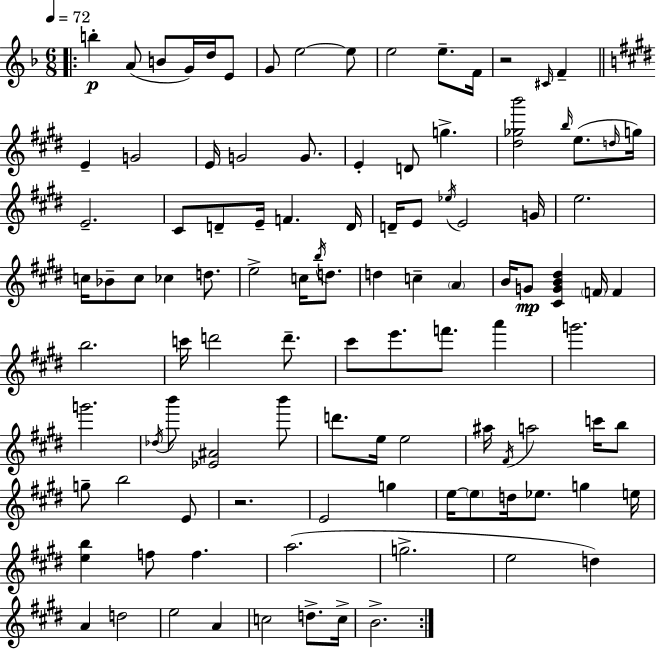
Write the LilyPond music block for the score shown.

{
  \clef treble
  \numericTimeSignature
  \time 6/8
  \key f \major
  \tempo 4 = 72
  \repeat volta 2 { \bar ".|:" b''4-.\p a'8( b'8 g'16) d''16 e'8 | g'8 e''2~ e''8 | e''2 e''8.-- f'16 | r2 \grace { cis'16 } f'4-- | \break \bar "||" \break \key e \major e'4-- g'2 | e'16 g'2 g'8. | e'4-. d'8 g''4.-> | <dis'' ges'' b'''>2 \grace { b''16 }( e''8. \grace { d''16 } g''16) | \break e'2.-- | cis'8 d'8-- e'16-- f'4. d'16 | d'16-- e'8 \acciaccatura { ees''16 } e'2 g'16 | e''2. | \break c''16 bes'8-- c''8 ces''4 d''8. | e''2-> c''16 \acciaccatura { b''16 } d''8. | d''4 c''4-- \parenthesize a'4 | b'16 g'8\mp <cis' g' b' dis''>4 \parenthesize f'16 f'4 | \break b''2. | c'''16 d'''2 d'''8.-- | cis'''8 e'''8. f'''8. a'''4 | g'''2. | \break g'''2. | \acciaccatura { des''16 } b'''8 <ees' ais'>2 b'''8 | d'''8. e''16 e''2 | ais''16 \acciaccatura { fis'16 } a''2 c'''16 b''8 | \break g''8-- b''2 e'8 | r2. | e'2 g''4 | e''16~ \parenthesize e''8 d''16 ees''8. g''4 e''16 | \break <e'' b''>4 f''8 f''4. | a''2.( | g''2.-> | e''2 d''4) | \break a'4 d''2 | e''2 a'4 | c''2 d''8.-> c''16-> | b'2.-> | \break }
}